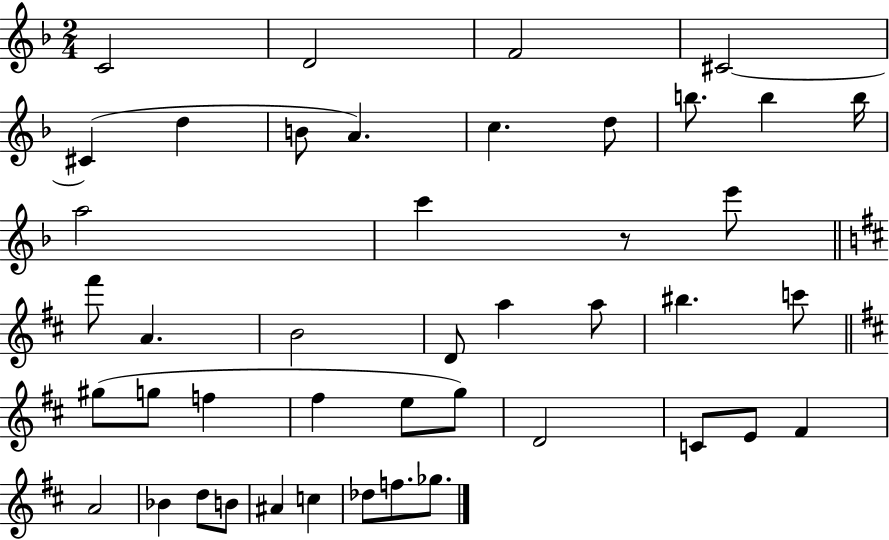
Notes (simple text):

C4/h D4/h F4/h C#4/h C#4/q D5/q B4/e A4/q. C5/q. D5/e B5/e. B5/q B5/s A5/h C6/q R/e E6/e F#6/e A4/q. B4/h D4/e A5/q A5/e B#5/q. C6/e G#5/e G5/e F5/q F#5/q E5/e G5/e D4/h C4/e E4/e F#4/q A4/h Bb4/q D5/e B4/e A#4/q C5/q Db5/e F5/e. Gb5/e.